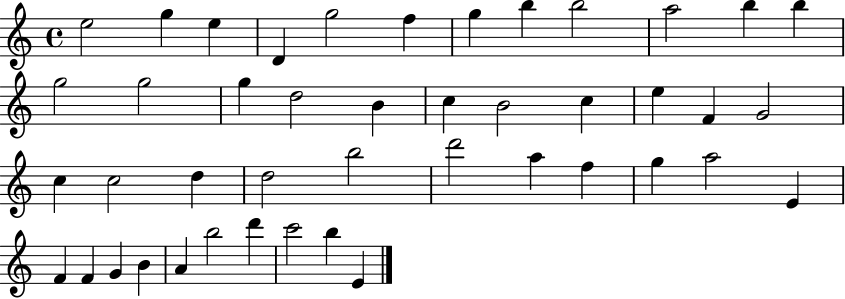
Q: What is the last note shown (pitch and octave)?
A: E4